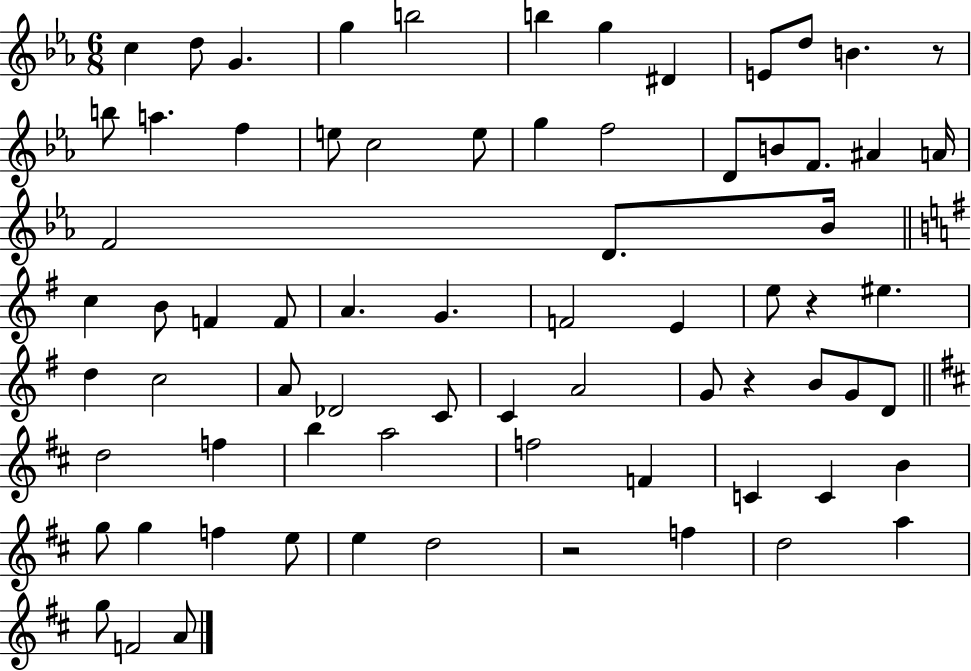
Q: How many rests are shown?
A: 4